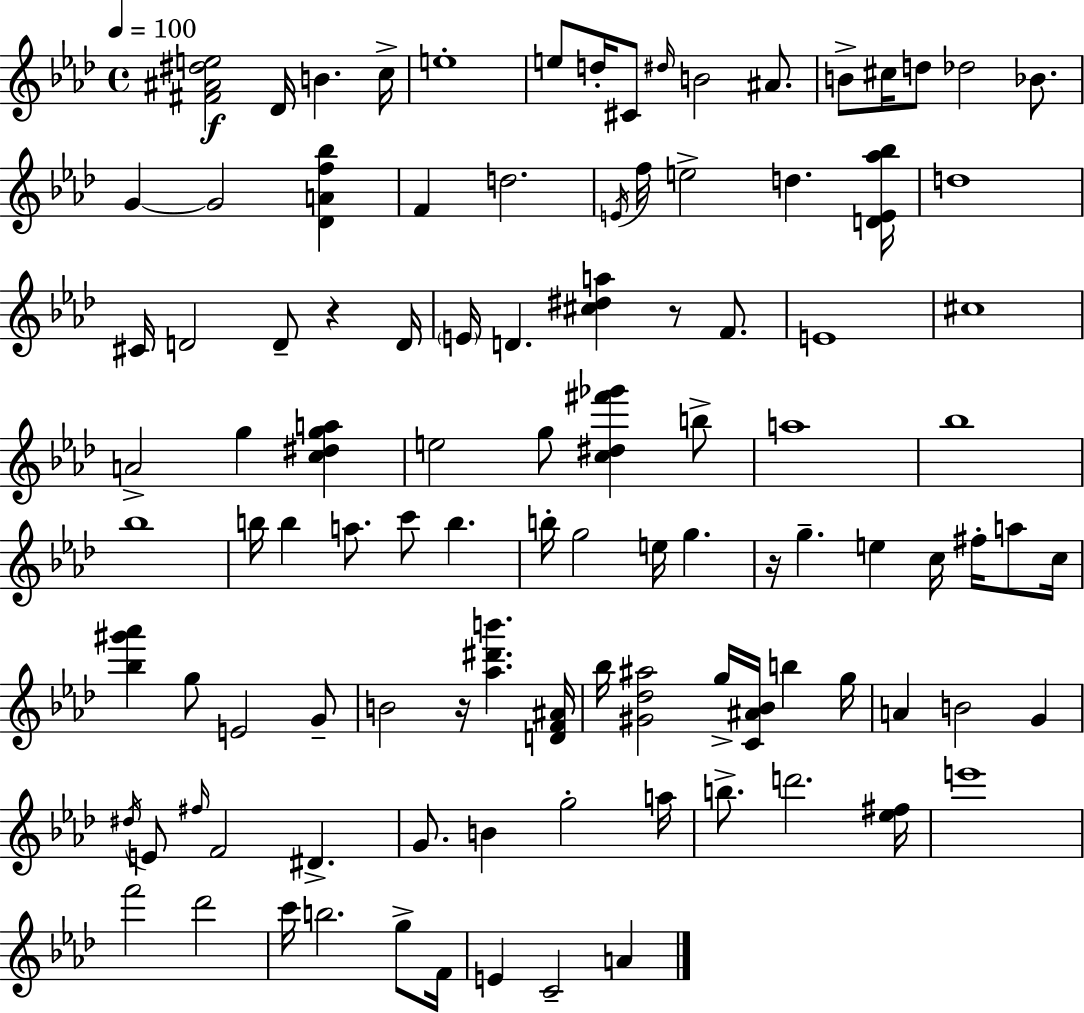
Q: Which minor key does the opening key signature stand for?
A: F minor